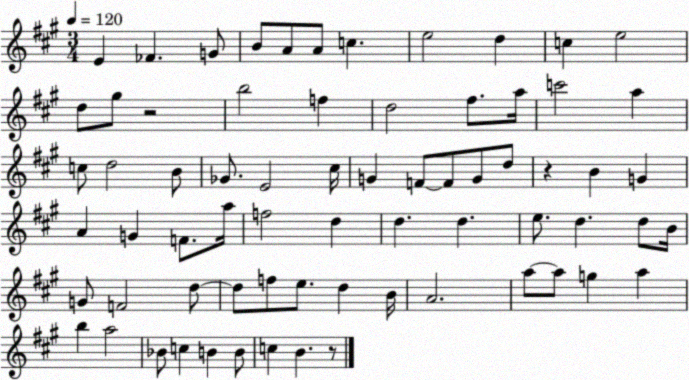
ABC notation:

X:1
T:
M:3/4
L:1/8
Q:1/4=120
K:A
E2 _F3 =G | B A A =c3 | e4 d2 | =c2 e4 |
d g z4 | b4 =f2 | d4 f3/2 a/2 | =c'4 a2 |
=c d4 B | _G3/2 E4 c/2 | =G2 =F- =F =G d | z2 B2 =G2 |
A2 =G2 =F3/2 a/2 | =f4 d2 | d3 d3 | e3/2 d3 d B/2 |
=G =F4 d- | d =f e3/2 d2 B/2 | A6 | a- a =g2 a2 |
b2 a4 | _B =c2 =B2 =B | =c2 B3 z |]